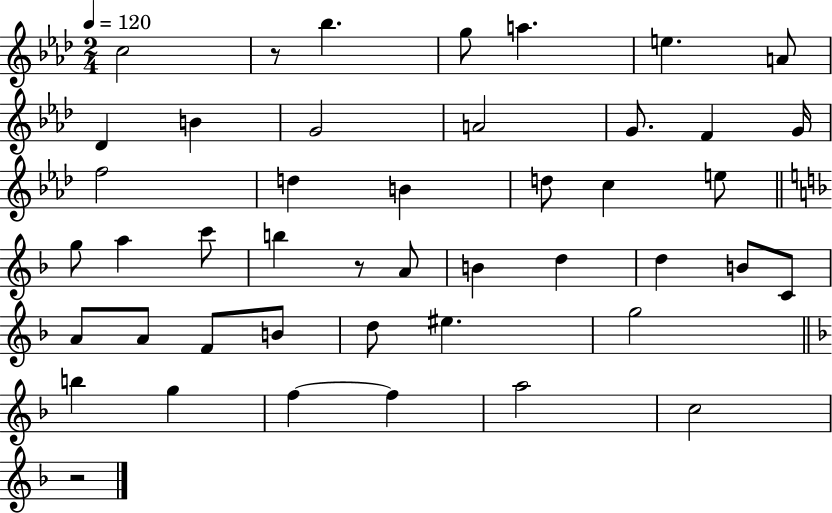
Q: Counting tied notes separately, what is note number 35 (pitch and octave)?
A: E#5